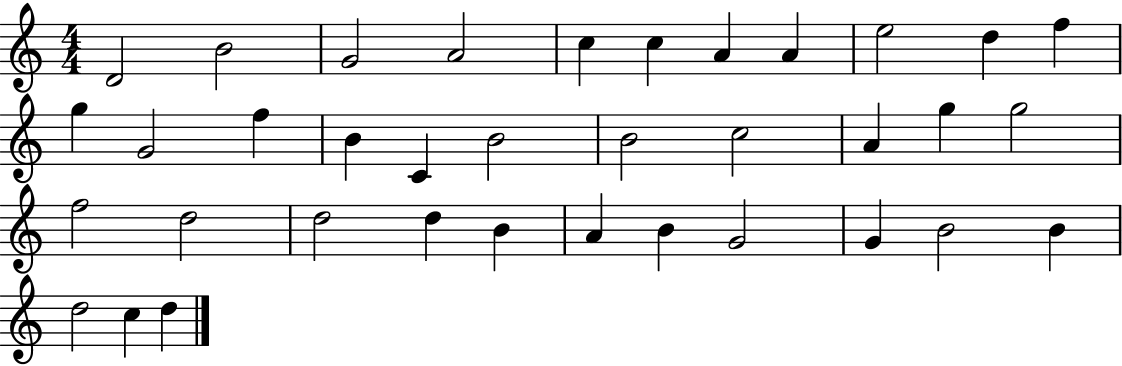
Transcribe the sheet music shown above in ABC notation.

X:1
T:
M:4/4
L:1/8
K:C
D4 B4 | G4 A4 | c2 c2 A2 A2 | e4 d2 f2 |
g2 G4 f2 | B2 C2 B4 | B4 c4 | A2 g2 g4 |
f4 d4 | d4 d2 B2 | A2 B2 G4 | G2 B4 B2 |
d4 c2 d2 |]